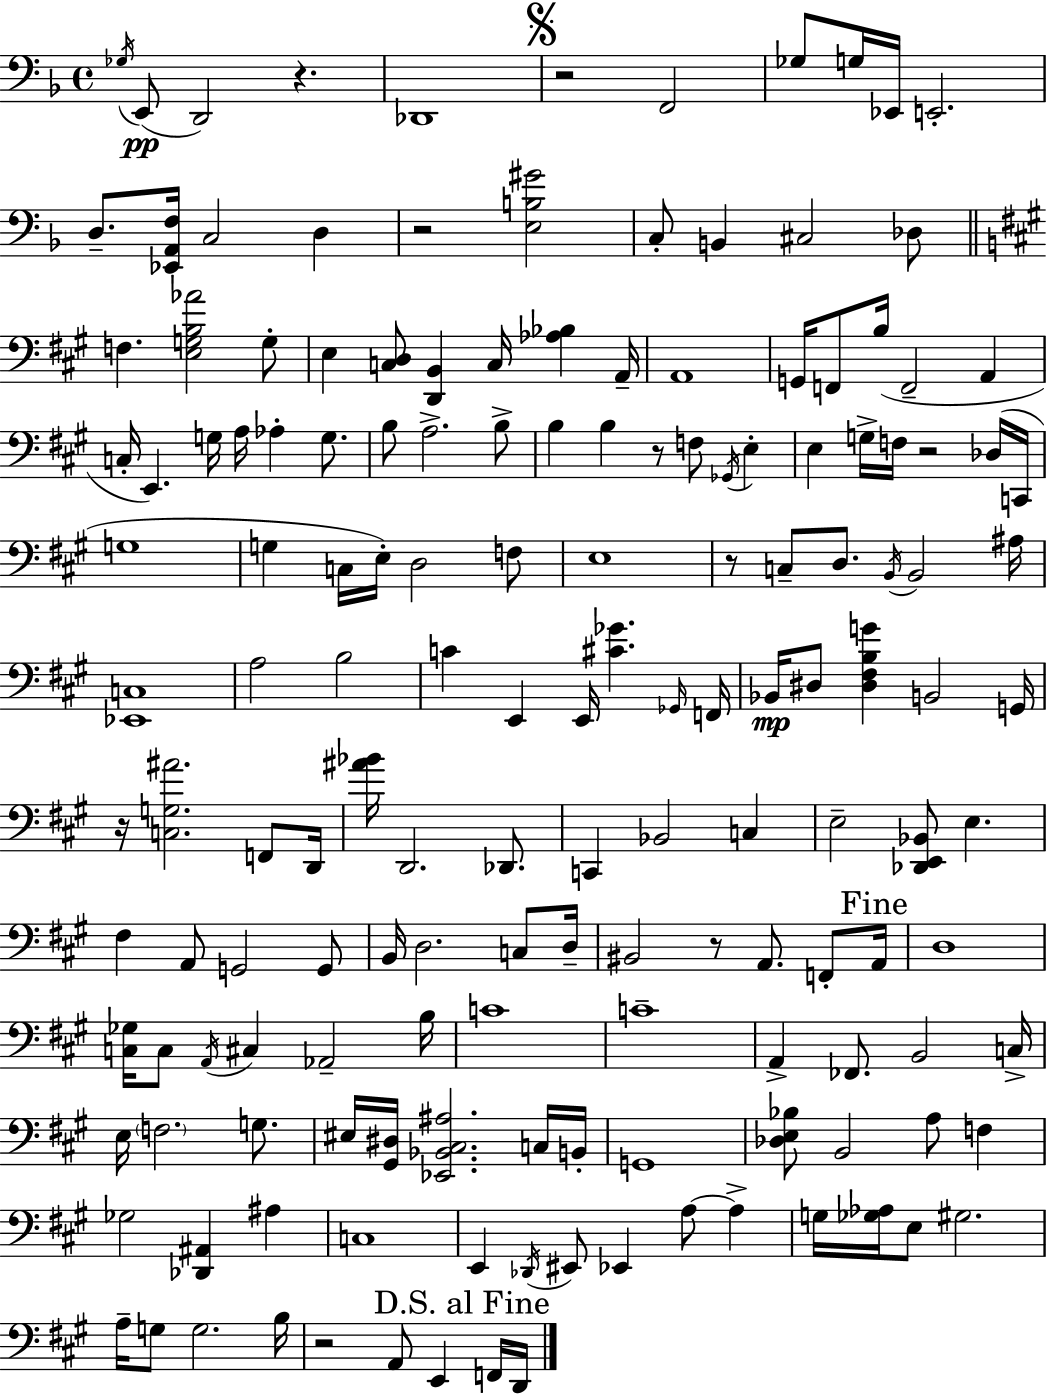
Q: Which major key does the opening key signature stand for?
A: F major